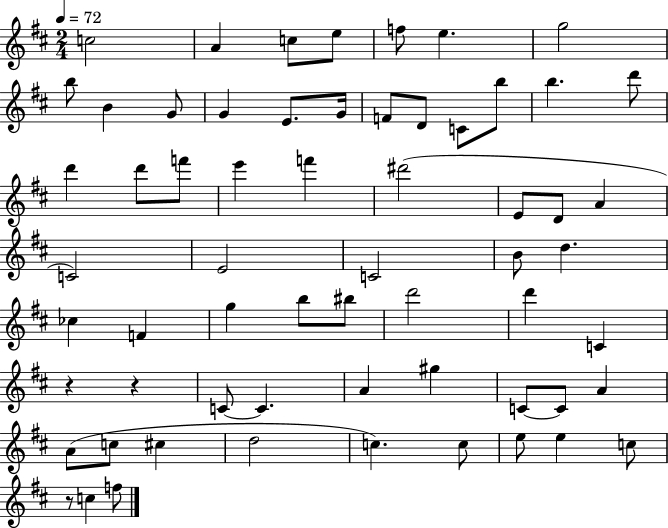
X:1
T:
M:2/4
L:1/8
Q:1/4=72
K:D
=c4 | A2 =c e | =f e3 | g4 |
b B2 G | G2 E3/2 G/2 | =F D =C b | b3 d' |
d'2 d' =f' | e'2 =f'2 | (^d'4 | E D A2 |
=C4) | E4 | =C4 | B d3 |
_c2 =F2 | g2 b ^b | d'4 | d'2 =C2 |
z2 z2 | =C- =C3 | A2 ^g2 | =C- =C A2 |
(A =c ^c2 | d4 | =c3) =c | e e2 =c |
z =c2 =f |]